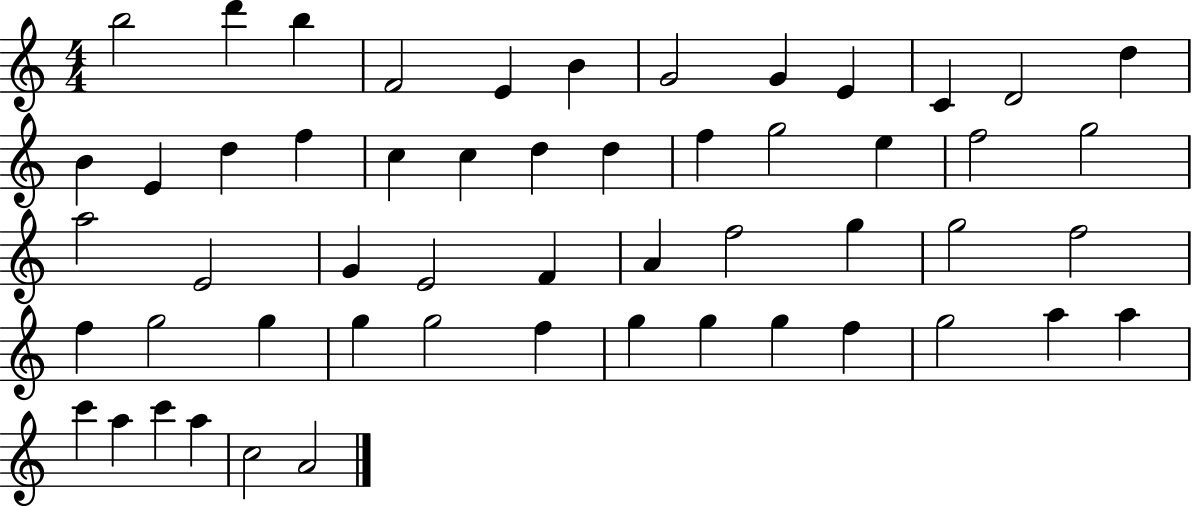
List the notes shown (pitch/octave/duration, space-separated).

B5/h D6/q B5/q F4/h E4/q B4/q G4/h G4/q E4/q C4/q D4/h D5/q B4/q E4/q D5/q F5/q C5/q C5/q D5/q D5/q F5/q G5/h E5/q F5/h G5/h A5/h E4/h G4/q E4/h F4/q A4/q F5/h G5/q G5/h F5/h F5/q G5/h G5/q G5/q G5/h F5/q G5/q G5/q G5/q F5/q G5/h A5/q A5/q C6/q A5/q C6/q A5/q C5/h A4/h